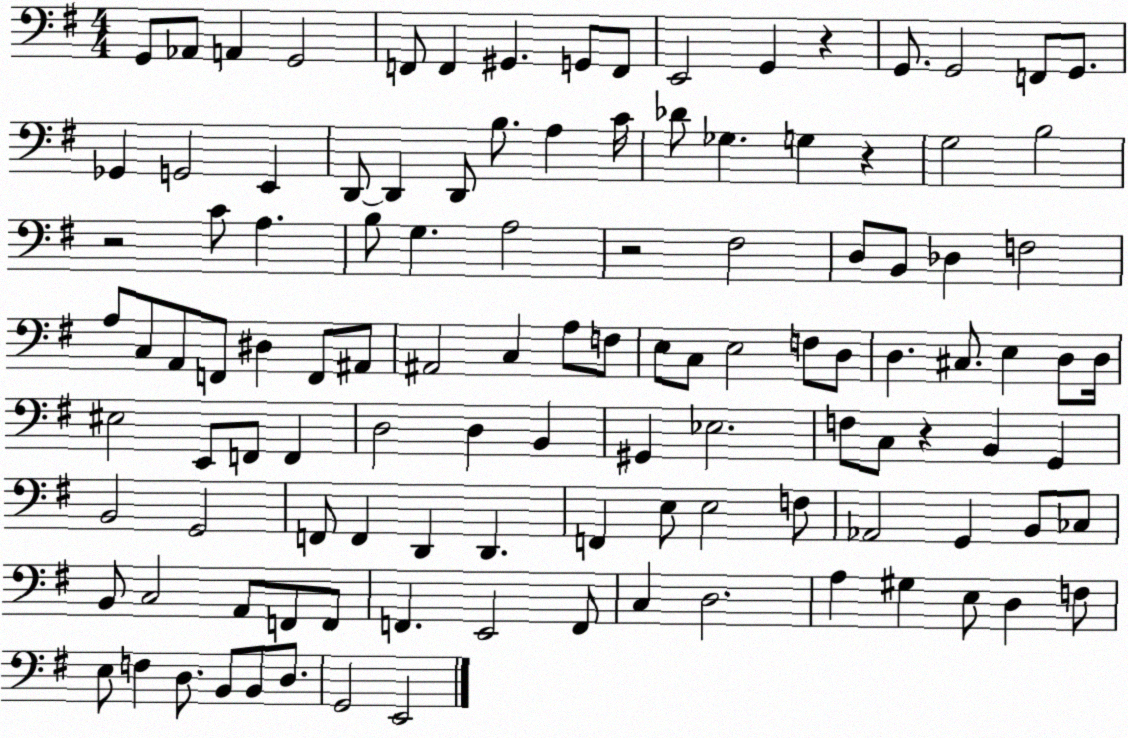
X:1
T:
M:4/4
L:1/8
K:G clef=bass
G,, _A,, =A,,2 G,,4 | =F,, =F,,2 ^G,,3 =G,, =F,, | E,,4 G,,2 z2 | G,,3/2 G,,4 =F,, G,,3/2 |
_G,,2 =G,,4 E,,2 | D,,- D,,2 D,, B,3/2 A,2 C/2 | _D _G,3 =G,2 z2 | G,4 B,4 |
z4 C A,3 | B, G,3 A,4 | z4 F,4 | D, B,, _D,2 =F,4 |
A, C, A,, =F,, ^D,2 =F,, ^A,, | ^A,,4 C,2 =A, =F, | E, C, E,4 =F, D, | D,3 ^C,3/2 E,2 D, D,/2 |
^E,4 =E,, =F,, =F,,2 | D,4 D,2 B,,2 | ^G,,2 _E,6 | =F, C, z2 B,,2 G,,2 |
B,,4 G,,4 | =F,, =F,,2 D,,2 D,,3 | =F,,2 E, E,4 =F, | _A,,4 G,,2 B,, _C, |
B,, C,4 A,, =F,, =F,, | =F,,3 E,,4 =F,, | C,2 D,6 | A,2 ^G,2 E, D,2 =F, |
E, =F,2 D,3/2 B,, B,, D,3/2 | G,,4 E,,4 |]